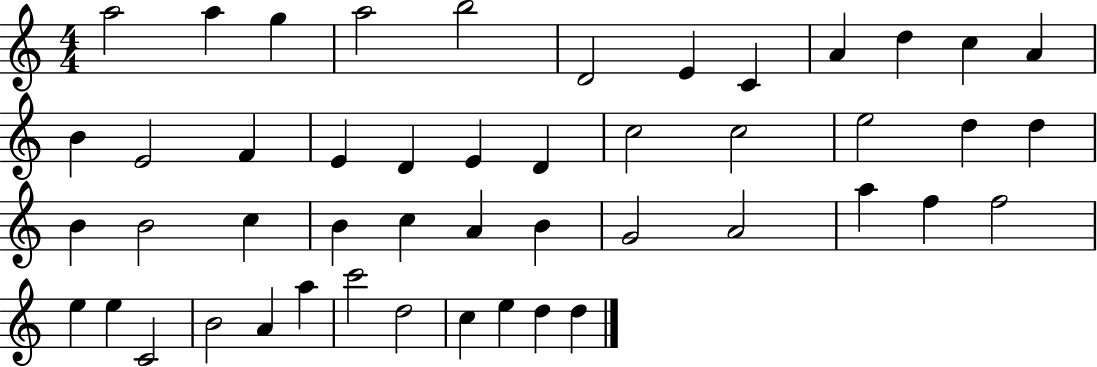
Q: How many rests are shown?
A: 0